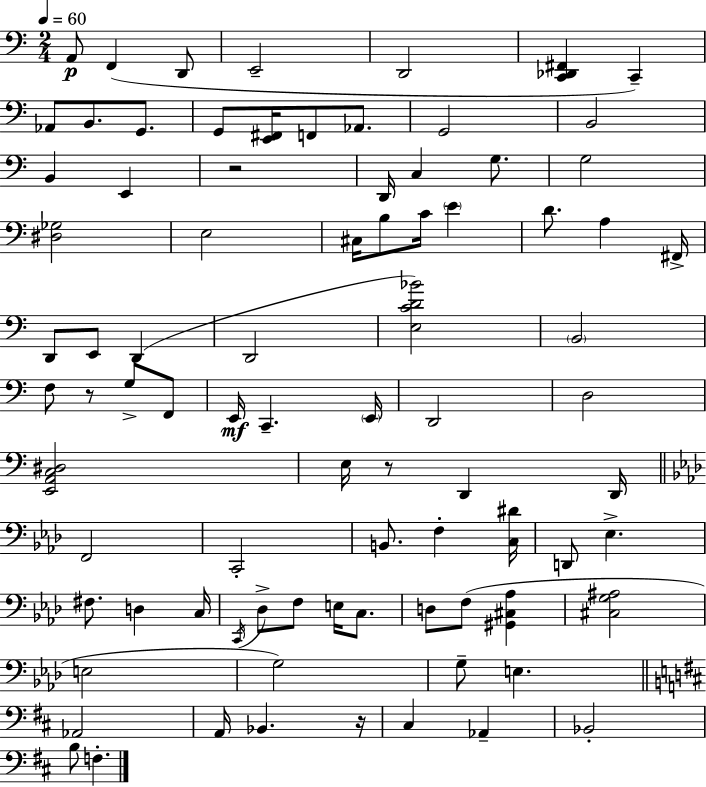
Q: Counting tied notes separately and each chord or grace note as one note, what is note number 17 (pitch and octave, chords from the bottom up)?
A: B2